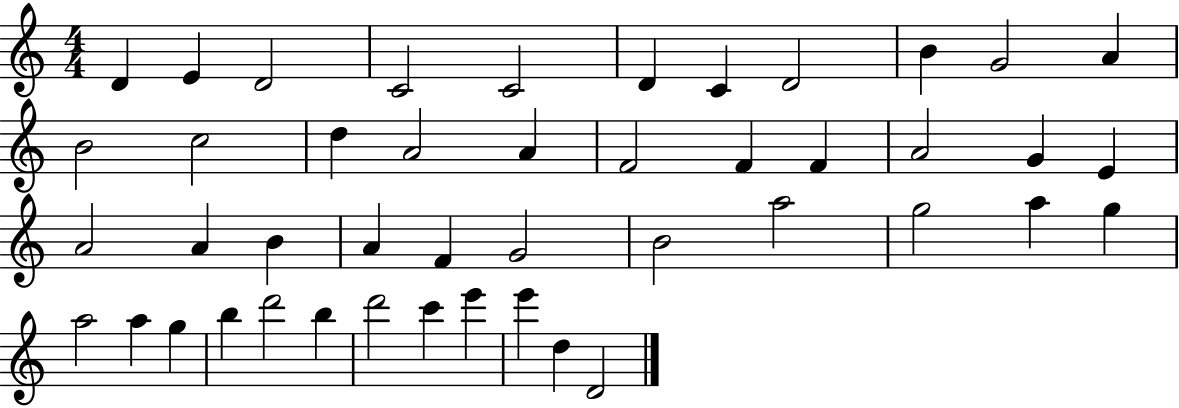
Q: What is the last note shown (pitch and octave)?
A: D4